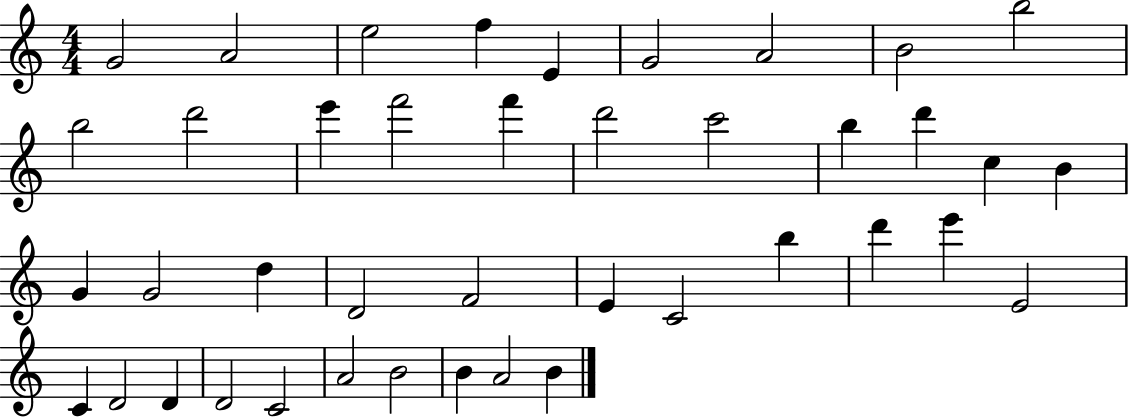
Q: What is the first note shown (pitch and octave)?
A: G4